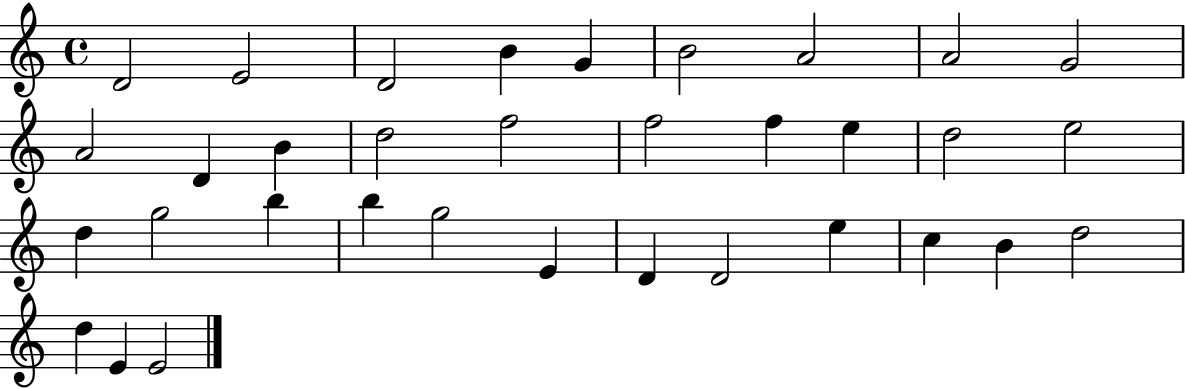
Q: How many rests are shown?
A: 0